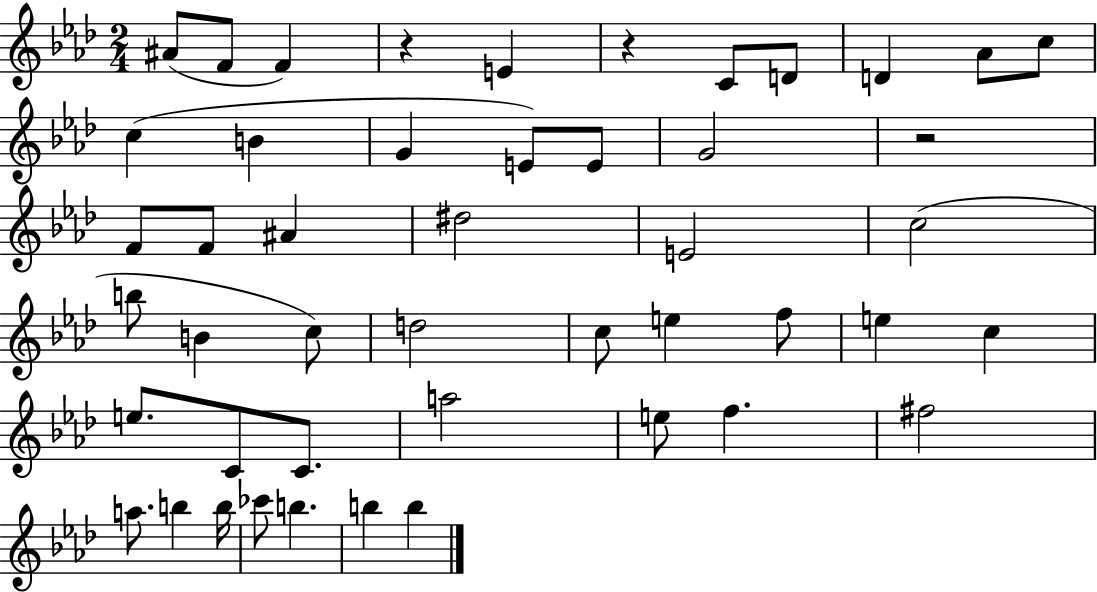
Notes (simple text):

A#4/e F4/e F4/q R/q E4/q R/q C4/e D4/e D4/q Ab4/e C5/e C5/q B4/q G4/q E4/e E4/e G4/h R/h F4/e F4/e A#4/q D#5/h E4/h C5/h B5/e B4/q C5/e D5/h C5/e E5/q F5/e E5/q C5/q E5/e. C4/e C4/e. A5/h E5/e F5/q. F#5/h A5/e. B5/q B5/s Cb6/e B5/q. B5/q B5/q